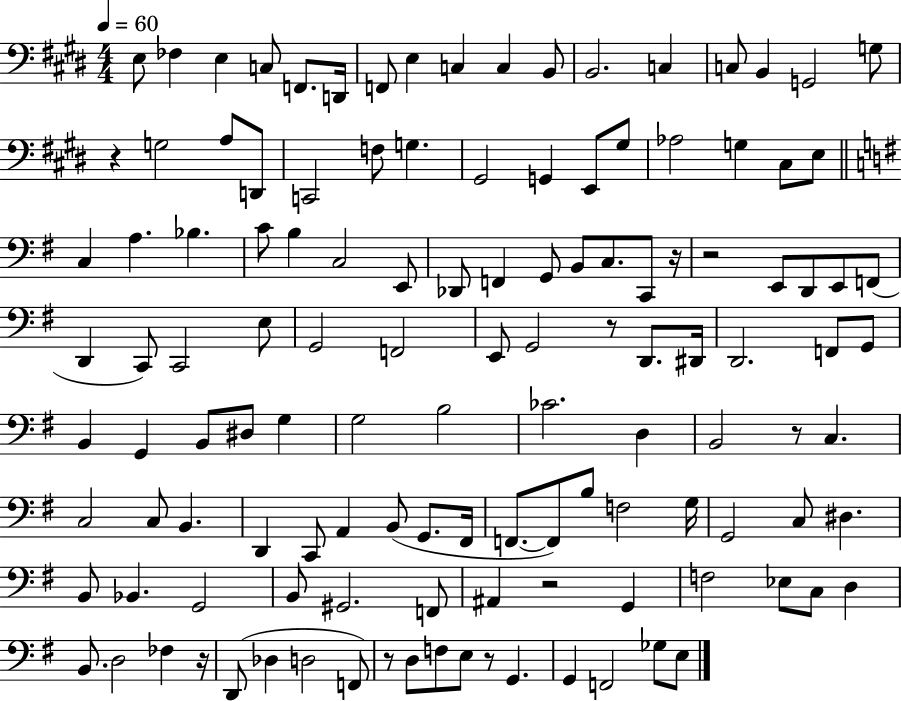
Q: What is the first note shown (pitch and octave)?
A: E3